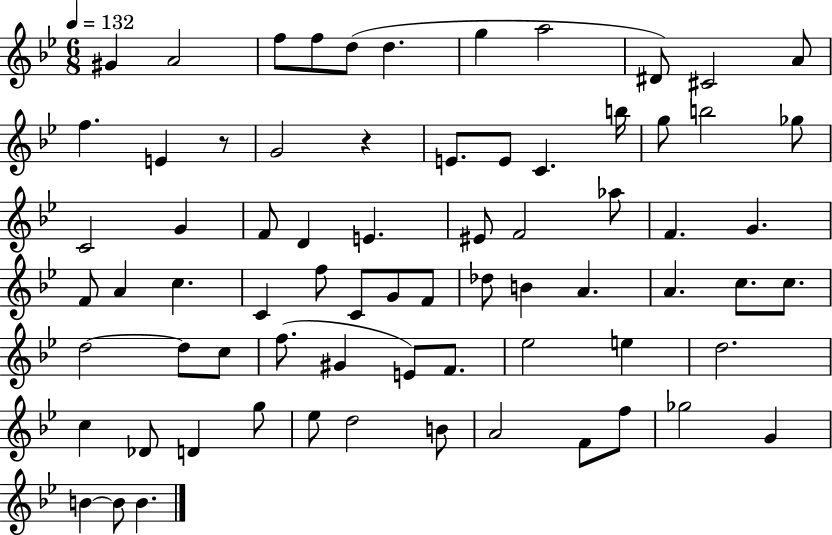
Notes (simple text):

G#4/q A4/h F5/e F5/e D5/e D5/q. G5/q A5/h D#4/e C#4/h A4/e F5/q. E4/q R/e G4/h R/q E4/e. E4/e C4/q. B5/s G5/e B5/h Gb5/e C4/h G4/q F4/e D4/q E4/q. E#4/e F4/h Ab5/e F4/q. G4/q. F4/e A4/q C5/q. C4/q F5/e C4/e G4/e F4/e Db5/e B4/q A4/q. A4/q. C5/e. C5/e. D5/h D5/e C5/e F5/e. G#4/q E4/e F4/e. Eb5/h E5/q D5/h. C5/q Db4/e D4/q G5/e Eb5/e D5/h B4/e A4/h F4/e F5/e Gb5/h G4/q B4/q B4/e B4/q.